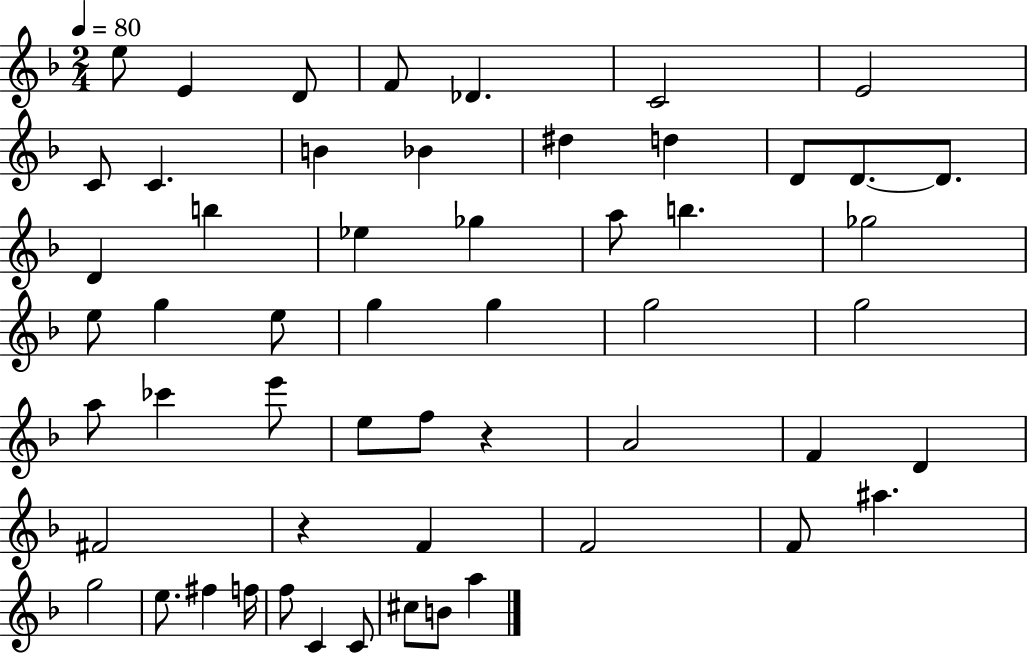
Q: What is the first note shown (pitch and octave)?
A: E5